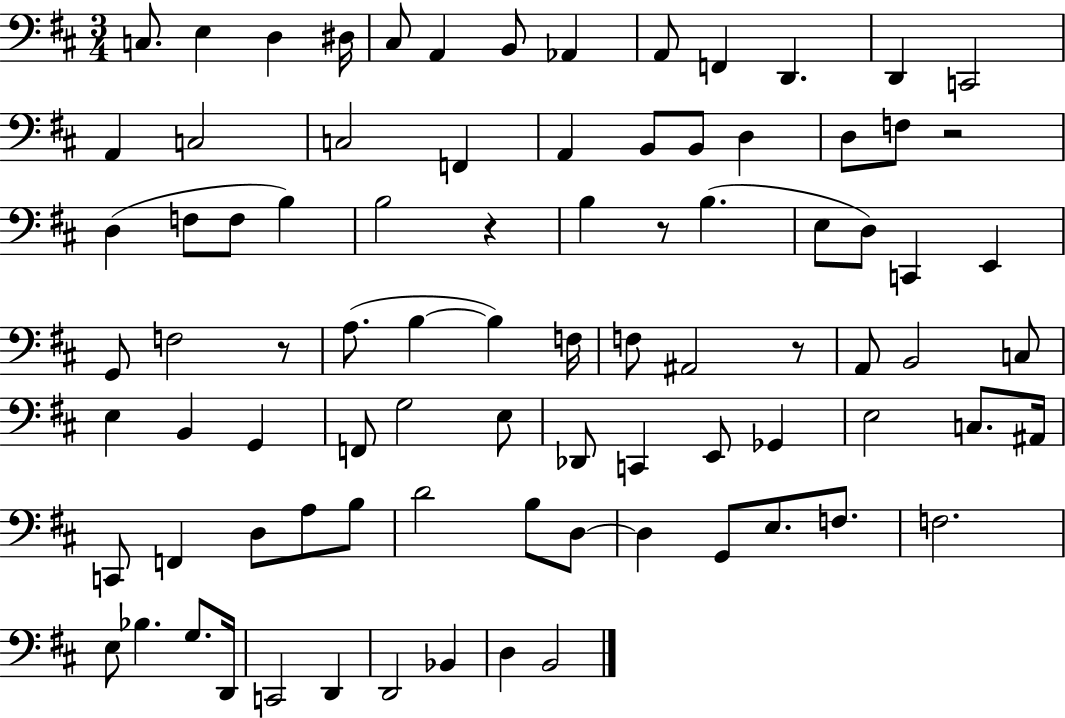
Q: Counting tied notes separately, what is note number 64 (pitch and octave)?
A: D4